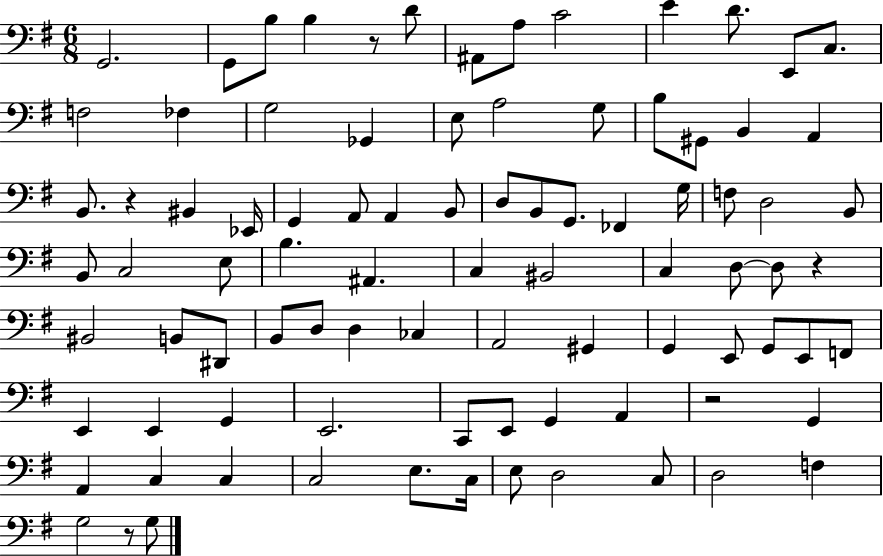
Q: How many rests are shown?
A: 5